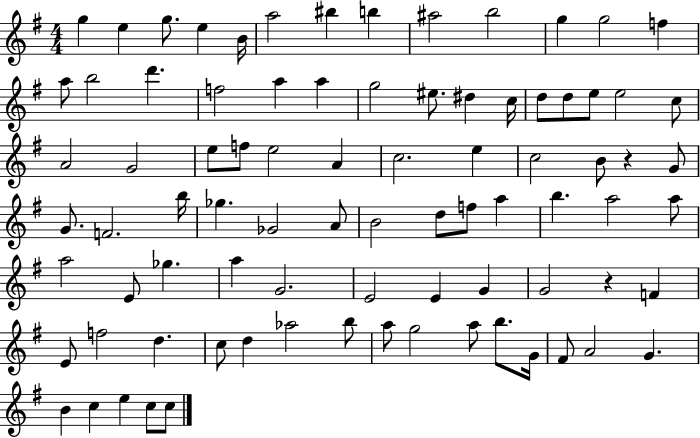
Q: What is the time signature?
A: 4/4